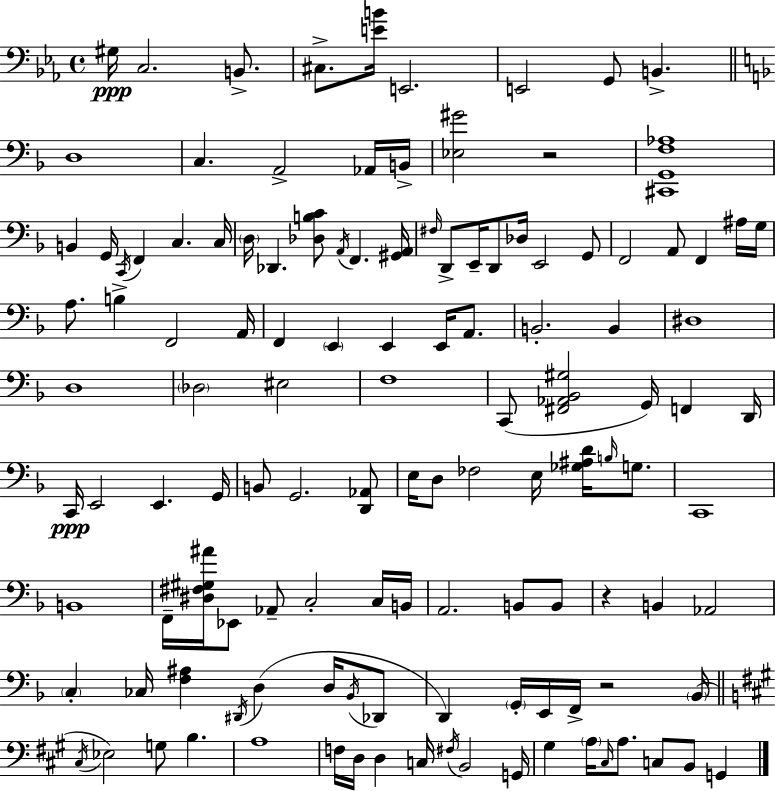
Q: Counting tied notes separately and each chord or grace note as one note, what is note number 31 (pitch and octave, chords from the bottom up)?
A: E2